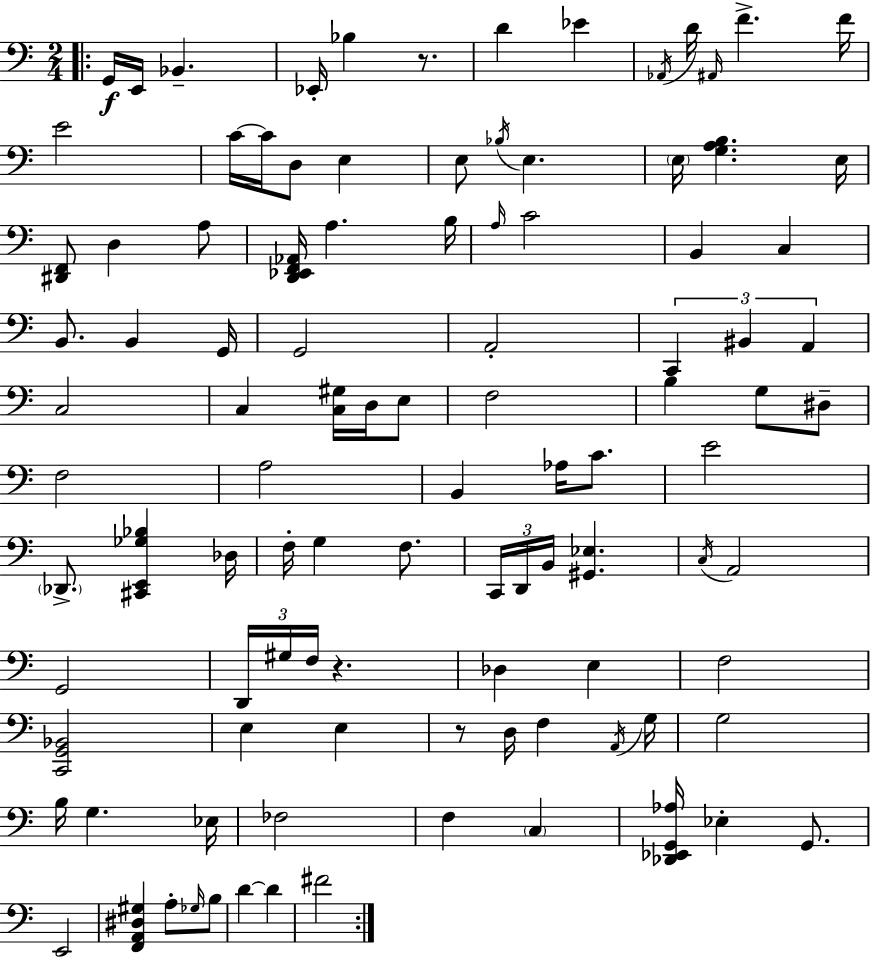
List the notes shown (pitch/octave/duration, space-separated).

G2/s E2/s Bb2/q. Eb2/s Bb3/q R/e. D4/q Eb4/q {Ab2/s} D4/s {A#2/s} F4/q. F4/s E4/h C4/s C4/s D3/e E3/q E3/e {Bb3/s} E3/q. E3/s [G3,A3,B3]/q. E3/s [D#2,F2]/e D3/q A3/e [D2,Eb2,F2,Ab2]/s A3/q. B3/s {A3/s} C4/h B2/q C3/q B2/e. B2/q G2/s G2/h A2/h 3(C2/q B#2/q A2/q) C3/h C3/q [C3,G#3]/s D3/s E3/e F3/h B3/q G3/e D#3/e F3/h A3/h B2/q Ab3/s C4/e. E4/h Db2/e. [C#2,E2,Gb3,Bb3]/q Db3/s F3/s G3/q F3/e. 3(C2/s D2/s B2/s) [G#2,Eb3]/q. {C3/s} A2/h G2/h 3(D2/s G#3/s F3/s) R/q. Db3/q E3/q F3/h [C2,G2,Bb2]/h E3/q E3/q R/e D3/s F3/q {A2/s} G3/s G3/h B3/s G3/q. Eb3/s Fb3/h F3/q C3/q [Db2,Eb2,G2,Ab3]/s Eb3/q G2/e. E2/h [F2,A2,D#3,G#3]/q A3/e {Gb3/s} B3/e D4/q D4/q F#4/h